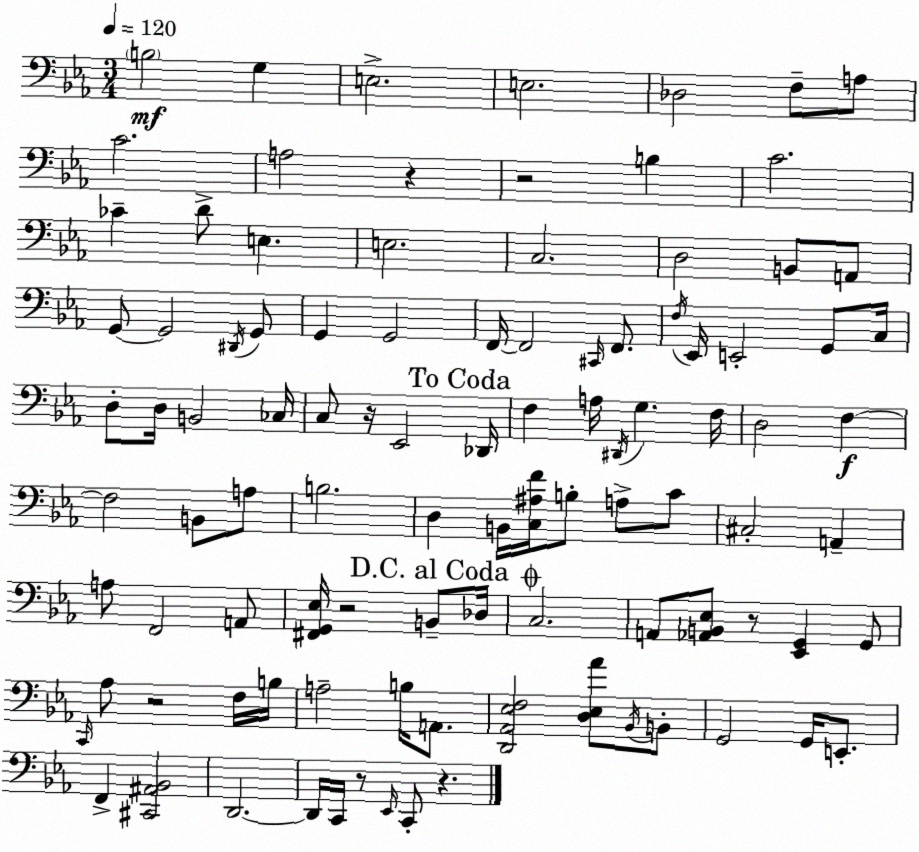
X:1
T:
M:3/4
L:1/8
Q:1/4=120
K:Eb clef=bass
!mf!=B,4 G,2 | !accent!=E,6 | =E,6 | _D,4 !tenuto!F, =A, |
C6 | =A,4 z2 | z4 =B,2 | C6 |
!tenuto!_C2 !accent!D =E,3 | =E,6 | C,6 | D,4 =B,, =A,, |
G,,- G,,4 {/^D,,/2} G,, | G,,2 G,,4 | F,,/2- F,,4 {^C,,/2} F,,3/2 | {/F,/2} E,,/2 .=E,,4 G,, C,/2 |
.D, D,/2 =B,,4 _C,/2 | C, z/2 E,,4 _D,,/2 "^To Coda"| F,2 =A,/2 {/^D,,/2} G,3 F,/2 | D,4 !f!F,2- |
F,4 =B,, =A, | =B,6 | D,2 =B,,/2 [C,^A,F]/2 .=B, !accent!=A, C | .^C,4 !tenuto!=A,,2 |
=A, F,,4 =A,, | [^F,,G,,E,]/2 z4 !tenuto!=B,, _D,/2 "^D.C. al Coda"| !coda!C,6 | =A,, [_A,,=B,,E,] z [E,,G,,]2 G,, |
{C,,/2} A, z4 F,/2 =B,/2 | !tenuto!=A,4 =B,/2 =A,,3/2 | [D,,A,,E,F,]4 [D,E,A] {/B,,/2} .=B,, | G,,4 G,,/2 .=E,,3/2 |
!accent!F,,2 [^C,,^A,,B,,]4 | D,,6- | D,,/2 C,,/2 z {E,,/2} .C,, z3 |]